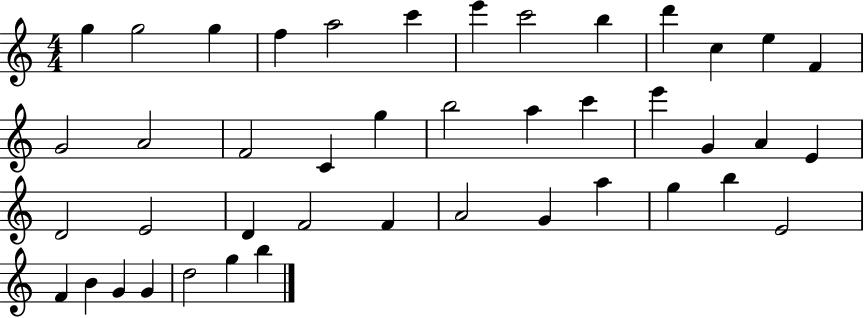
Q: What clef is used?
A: treble